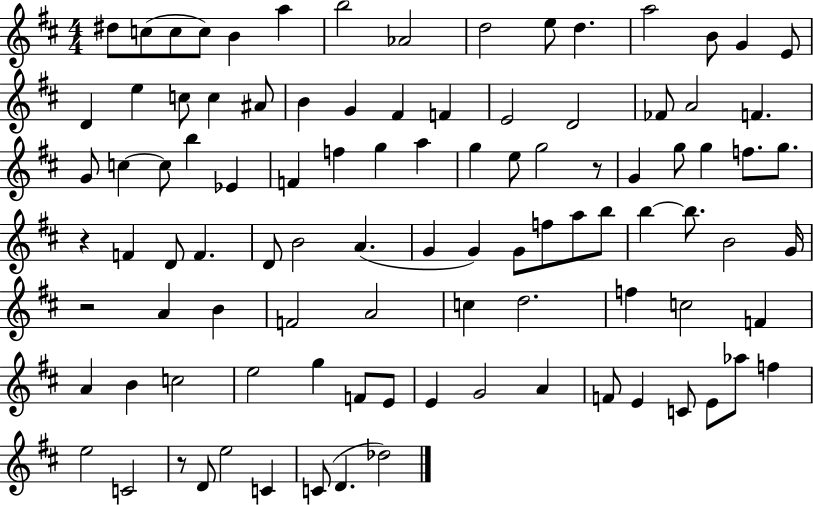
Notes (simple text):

D#5/e C5/e C5/e C5/e B4/q A5/q B5/h Ab4/h D5/h E5/e D5/q. A5/h B4/e G4/q E4/e D4/q E5/q C5/e C5/q A#4/e B4/q G4/q F#4/q F4/q E4/h D4/h Fb4/e A4/h F4/q. G4/e C5/q C5/e B5/q Eb4/q F4/q F5/q G5/q A5/q G5/q E5/e G5/h R/e G4/q G5/e G5/q F5/e. G5/e. R/q F4/q D4/e F4/q. D4/e B4/h A4/q. G4/q G4/q G4/e F5/e A5/e B5/e B5/q B5/e. B4/h G4/s R/h A4/q B4/q F4/h A4/h C5/q D5/h. F5/q C5/h F4/q A4/q B4/q C5/h E5/h G5/q F4/e E4/e E4/q G4/h A4/q F4/e E4/q C4/e E4/e Ab5/e F5/q E5/h C4/h R/e D4/e E5/h C4/q C4/e D4/q. Db5/h